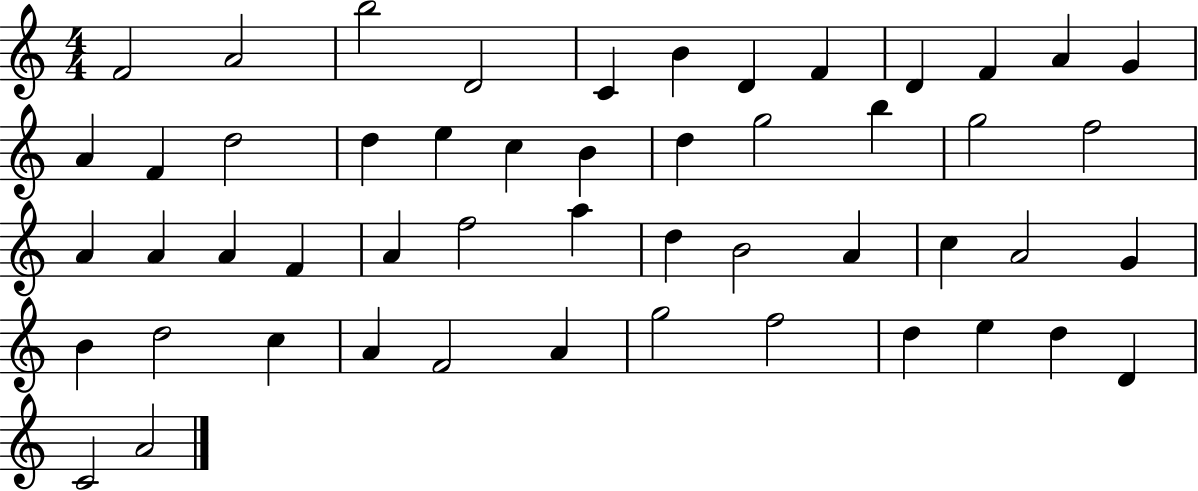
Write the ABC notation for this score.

X:1
T:
M:4/4
L:1/8
K:C
F4 A4 | b4 D4 | C2 B2 D2 F2 | D2 F2 A2 G2 |
A2 F2 d4 | d2 e2 c2 B2 | d2 g4 b2 | g4 f4 |
A2 A2 A2 F2 | A2 f4 a2 | d2 B4 A2 | c2 A4 G2 |
B2 d4 c2 | A2 F4 A2 | g4 f4 | d2 e2 d2 D2 |
C4 A4 |]